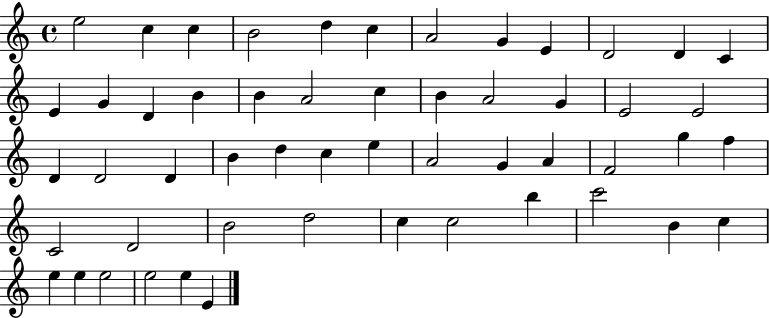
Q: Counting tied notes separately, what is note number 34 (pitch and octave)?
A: A4